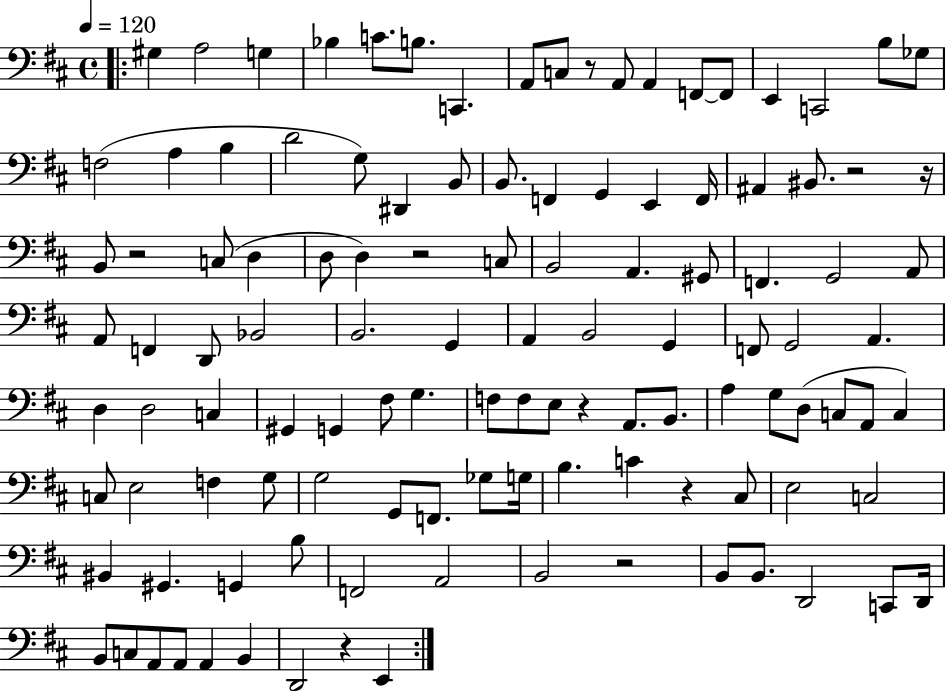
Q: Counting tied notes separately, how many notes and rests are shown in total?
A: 116